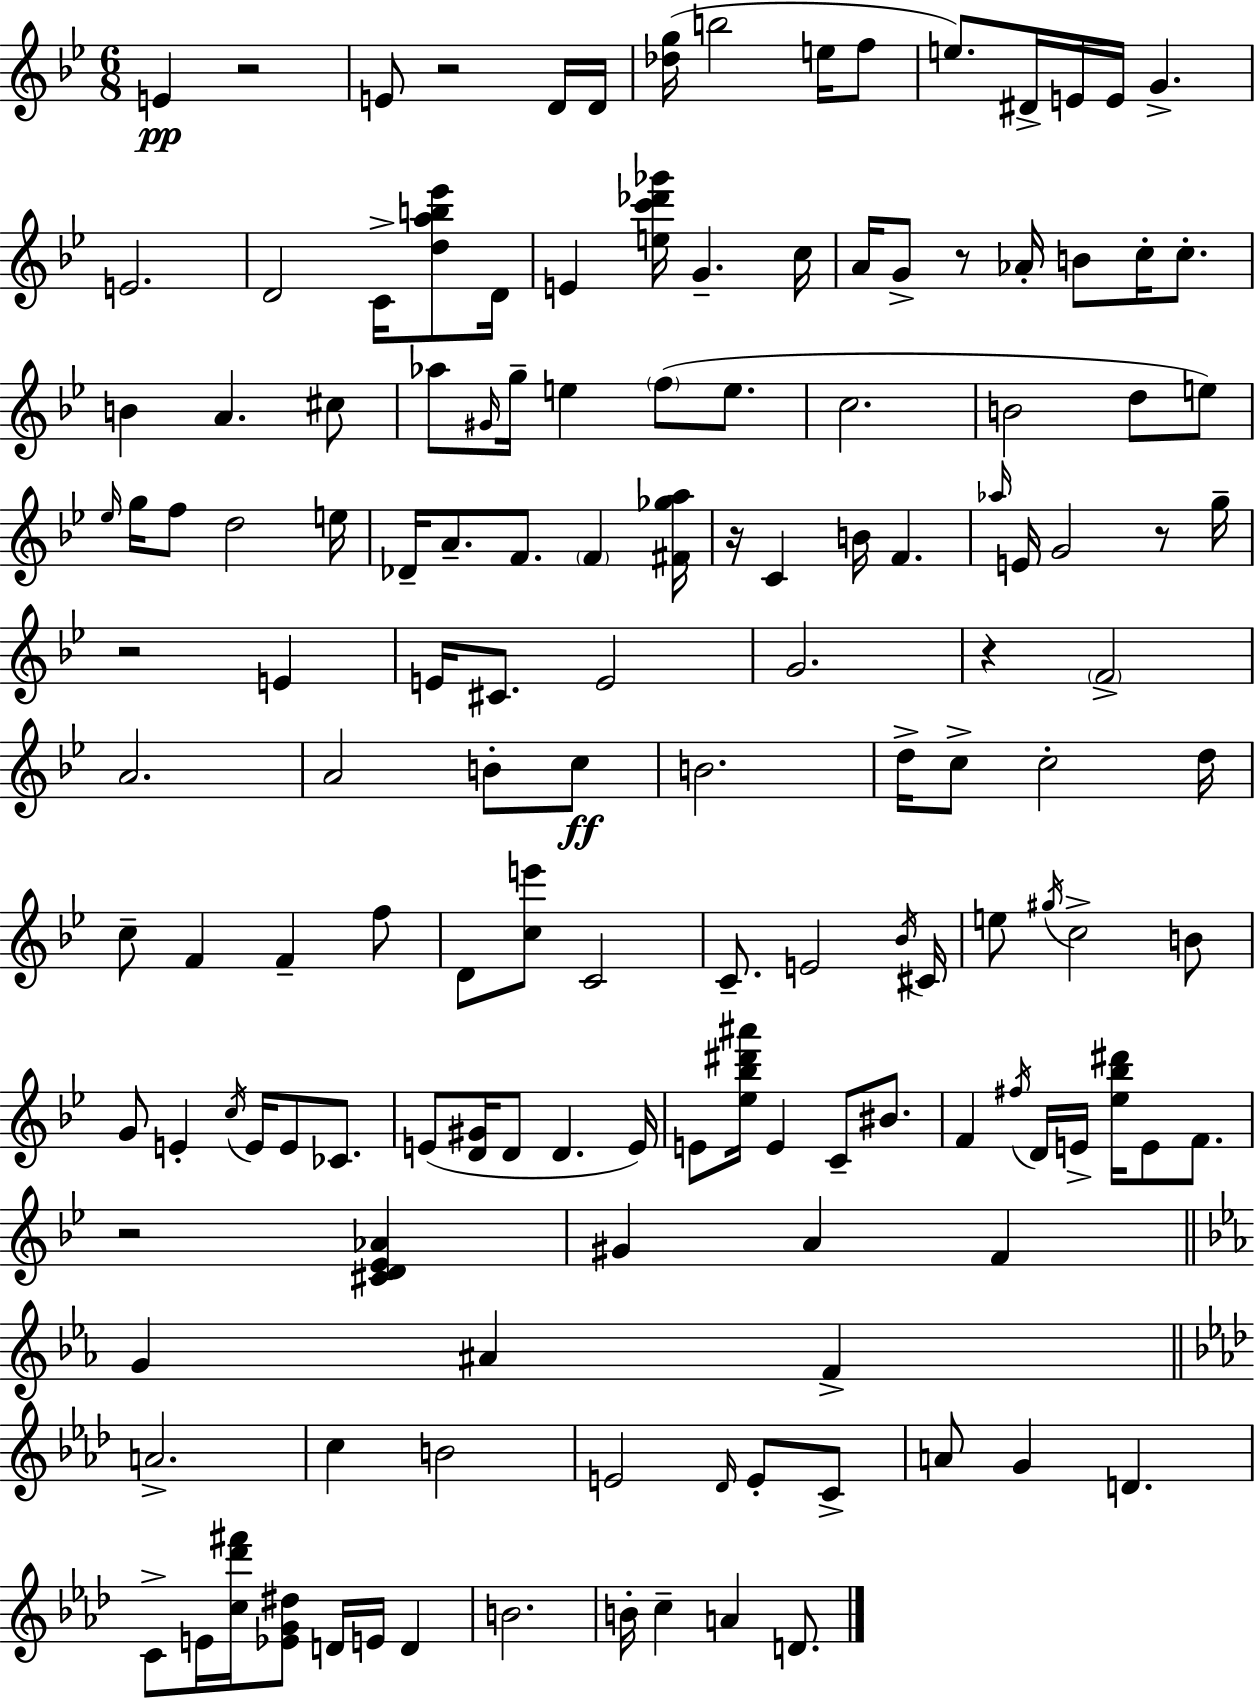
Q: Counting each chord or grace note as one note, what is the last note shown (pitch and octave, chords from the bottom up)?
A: D4